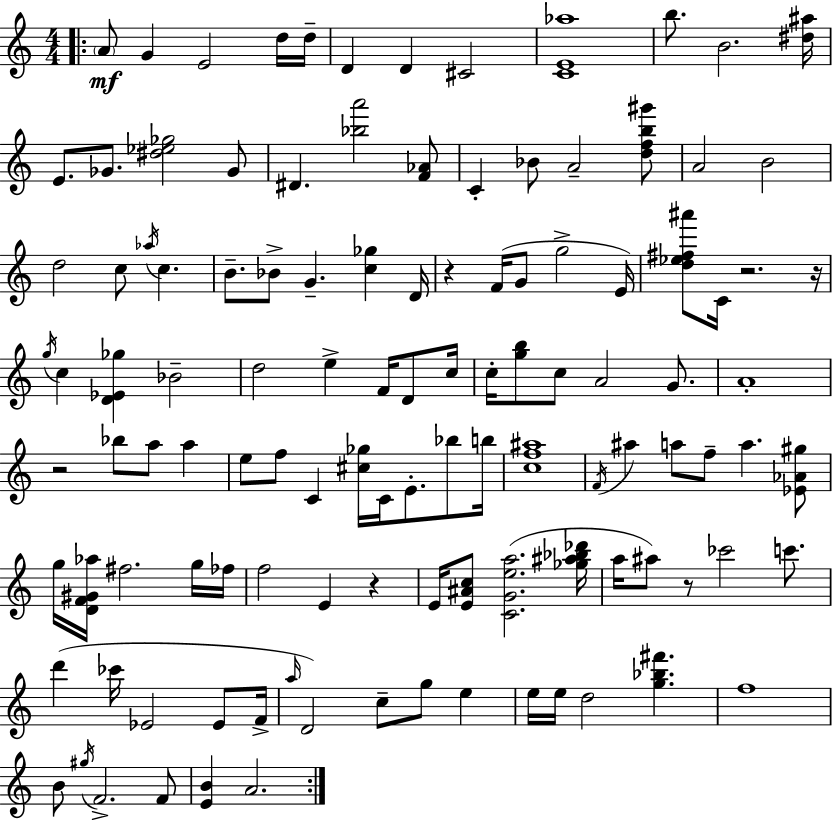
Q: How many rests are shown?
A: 6